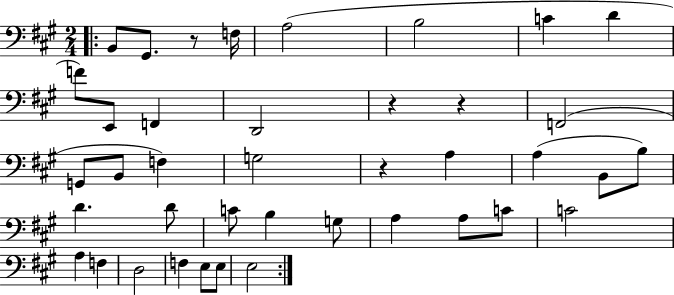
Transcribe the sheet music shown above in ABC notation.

X:1
T:
M:2/4
L:1/8
K:A clef=bass
|: B,, G,,3/2 z =F,/2 | (A,4 | B,4 | =C2 D2 |
=F) E,, =F,,2 | D,,4 | z2 z2 | (=F,,4 |
=G,, B,, =F,2) | =G,4 | z2 A,2 | (A,2 B,, B,) |
D3 D | =C B,2 =G, | A,2 A, =C | =C4 |
A,2 =F,2 | D,4 | =F,2 E, E, | E,4 :|